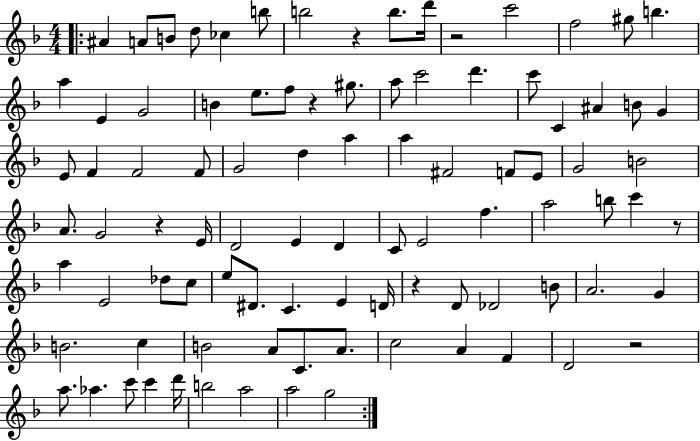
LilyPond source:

{
  \clef treble
  \numericTimeSignature
  \time 4/4
  \key f \major
  \repeat volta 2 { \bar ".|:" ais'4 a'8 b'8 d''8 ces''4 b''8 | b''2 r4 b''8. d'''16 | r2 c'''2 | f''2 gis''8 b''4. | \break a''4 e'4 g'2 | b'4 e''8. f''8 r4 gis''8. | a''8 c'''2 d'''4. | c'''8 c'4 ais'4 b'8 g'4 | \break e'8 f'4 f'2 f'8 | g'2 d''4 a''4 | a''4 fis'2 f'8 e'8 | g'2 b'2 | \break a'8. g'2 r4 e'16 | d'2 e'4 d'4 | c'8 e'2 f''4. | a''2 b''8 c'''4 r8 | \break a''4 e'2 des''8 c''8 | e''8 dis'8. c'4. e'4 d'16 | r4 d'8 des'2 b'8 | a'2. g'4 | \break b'2. c''4 | b'2 a'8 c'8. a'8. | c''2 a'4 f'4 | d'2 r2 | \break a''8. aes''4. c'''8 c'''4 d'''16 | b''2 a''2 | a''2 g''2 | }
}